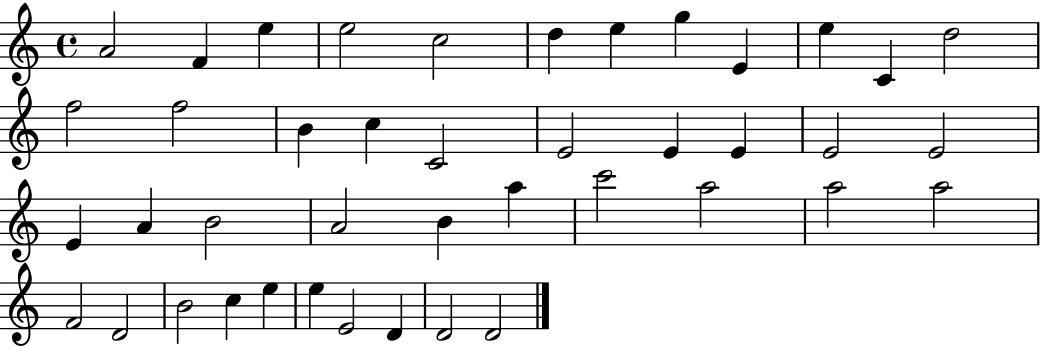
A4/h F4/q E5/q E5/h C5/h D5/q E5/q G5/q E4/q E5/q C4/q D5/h F5/h F5/h B4/q C5/q C4/h E4/h E4/q E4/q E4/h E4/h E4/q A4/q B4/h A4/h B4/q A5/q C6/h A5/h A5/h A5/h F4/h D4/h B4/h C5/q E5/q E5/q E4/h D4/q D4/h D4/h